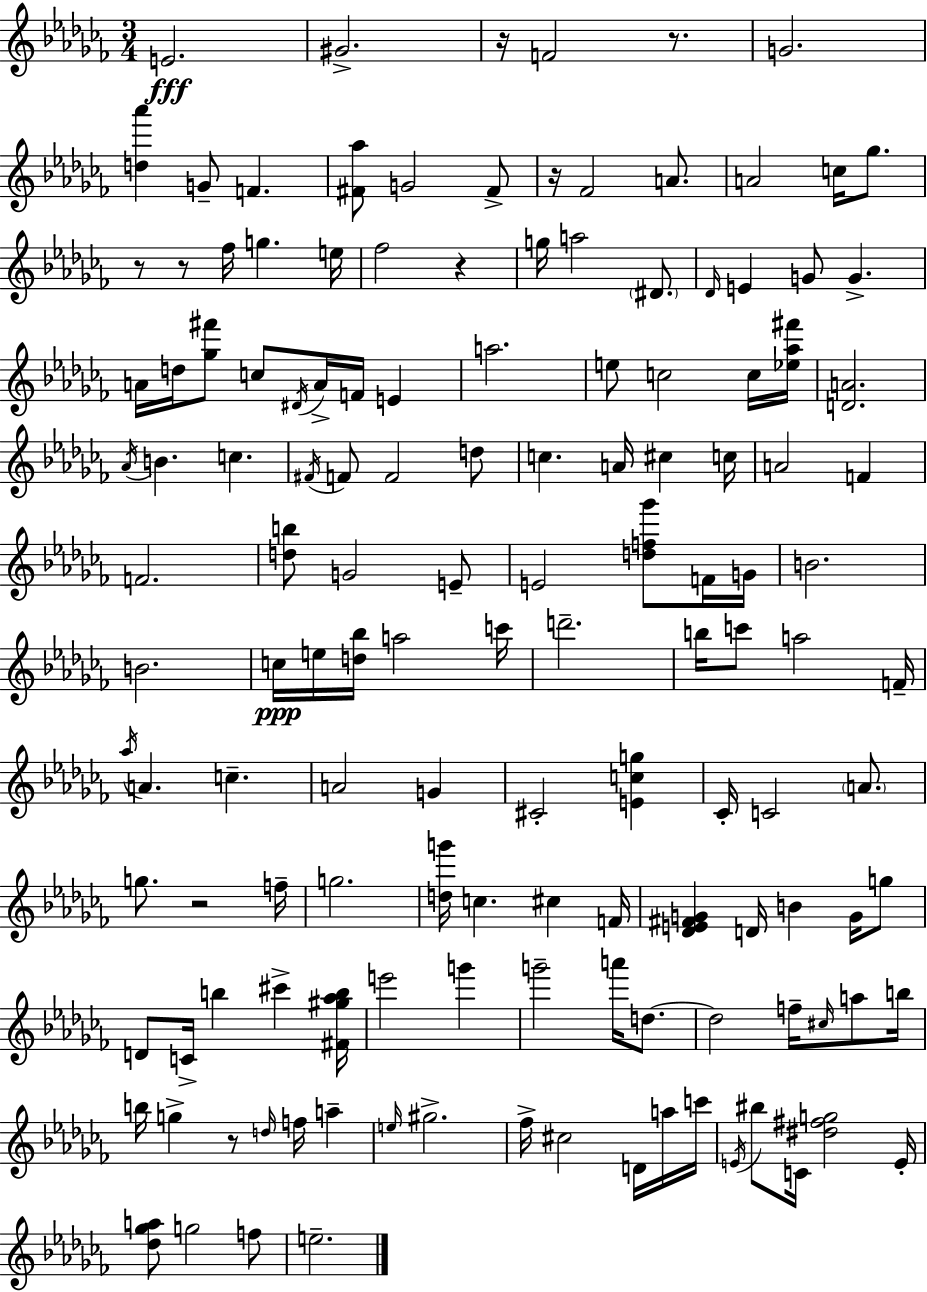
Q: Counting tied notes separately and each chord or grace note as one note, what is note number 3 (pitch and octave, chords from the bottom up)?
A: F4